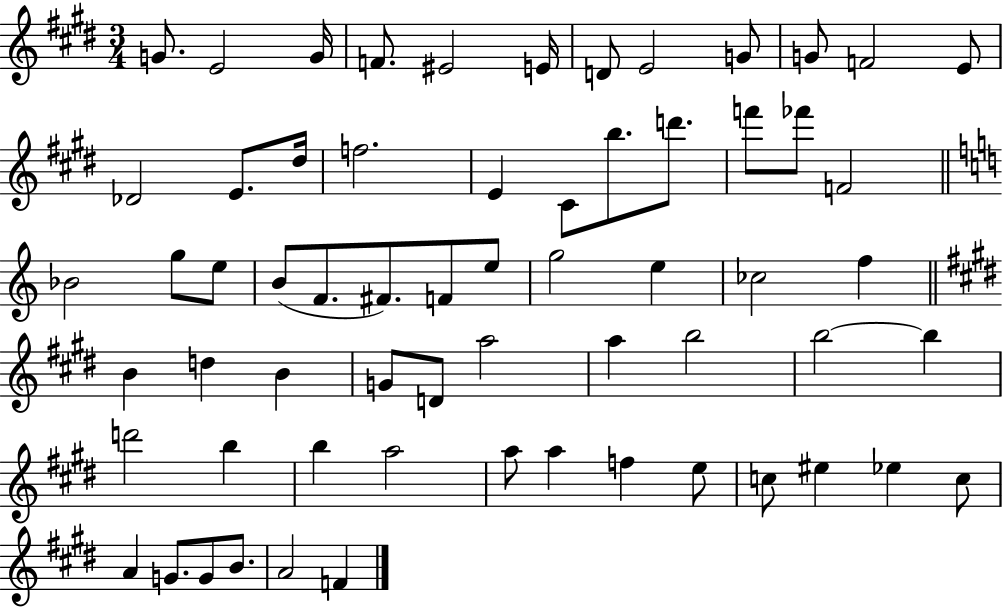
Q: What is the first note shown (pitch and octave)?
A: G4